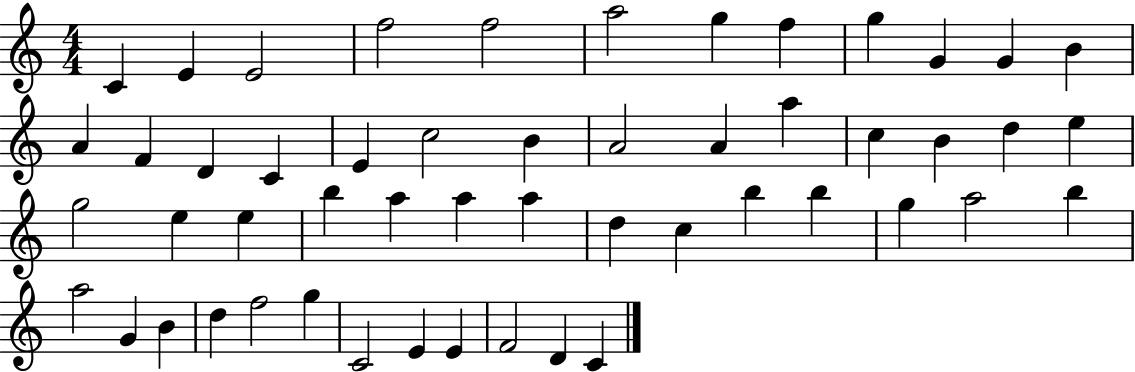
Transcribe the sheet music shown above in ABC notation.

X:1
T:
M:4/4
L:1/8
K:C
C2 E2 E4 | f4 f4 | a4 g2 f2 | g2 G2 G2 B2 |
A2 F2 D2 C2 | E2 c4 B2 | A4 A2 a2 | c2 B2 d2 e2 |
g4 e2 e2 | b2 a2 a2 a2 | d2 c2 b2 b2 | g2 a4 b2 |
a4 G2 B2 | d2 f4 g2 | C4 E2 E2 | F4 D2 C2 |]